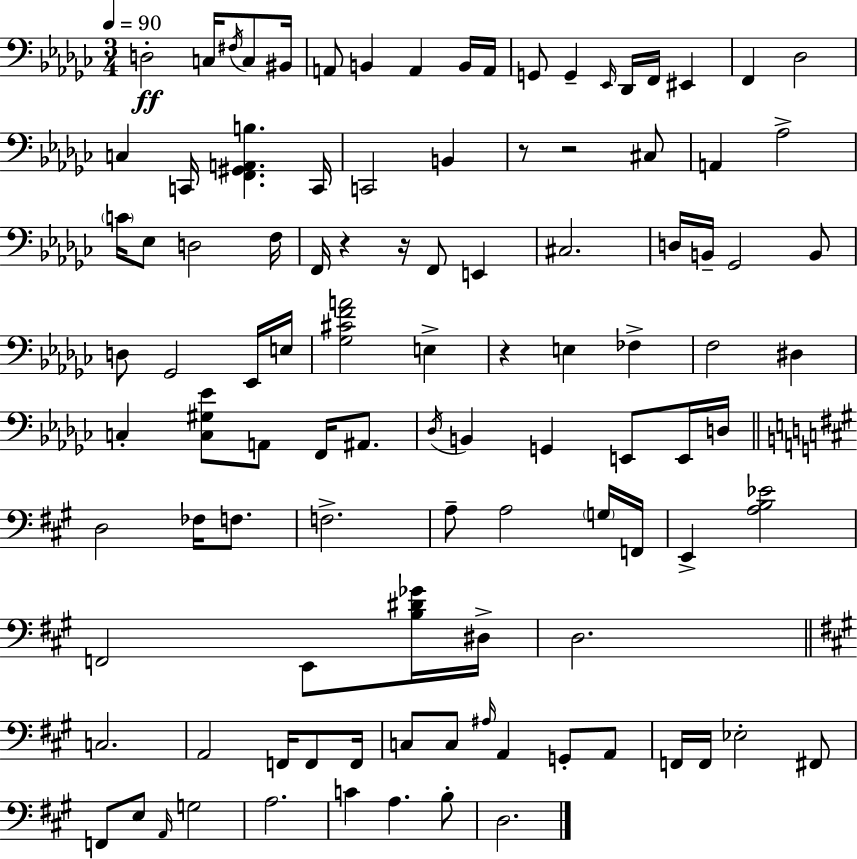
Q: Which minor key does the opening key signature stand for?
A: Eb minor